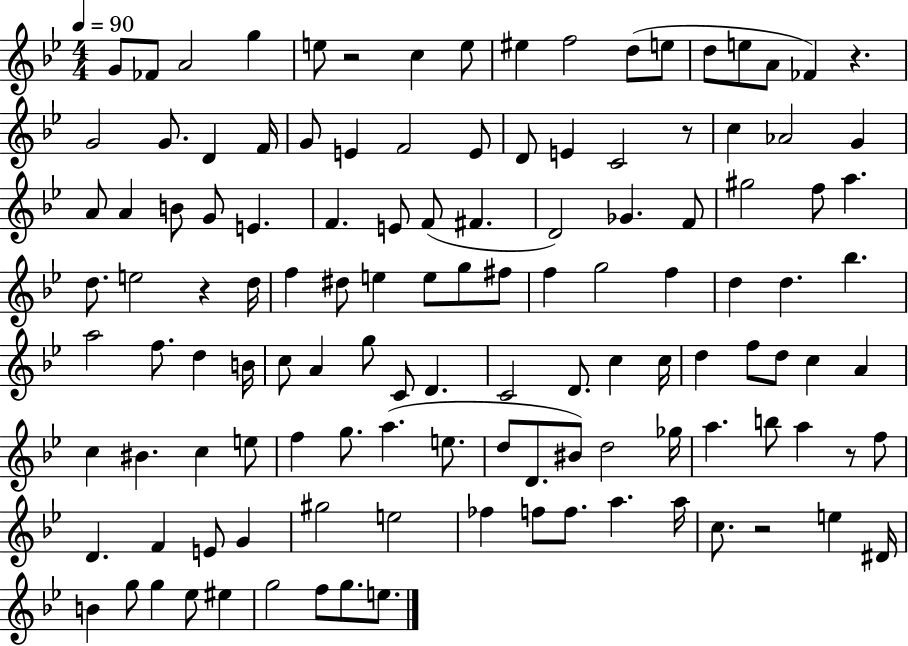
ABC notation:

X:1
T:
M:4/4
L:1/8
Q:1/4=90
K:Bb
G _F A4 g2 | =e z4 c2 =e | ^e2 f4 (d =e | d =e A _F2) z3 |
G4 G3/2 D2 F/2 | G =E2 F4 =E | D =E2 C4 z | c2 _A4 G2 |
A A2 =B G =E3 | F3 =E (F ^F3 | D4) _G3 F | ^g4 f a3 |
d3/2 =e4 z2 d/2 | f2 ^d =e2 =e g ^f | f2 g4 f2 | d2 d3 b3 |
a4 f3/2 d2 =B/2 | c A2 g C D3 | C4 D3/2 c2 c/2 | d2 f d c2 A2 |
c2 ^B3 c2 =e | f2 g3/2 (a3 =e3/2 | d D3/2 ^B) d4 _g/2 | a3 =b a2 z f |
D3 F2 =E G2 | ^g4 =e4 | _f2 =f =f3/2 a3 a/2 | c3/2 z4 =e2 ^D/2 |
=B2 g g2 e ^e2 | g4 f g3/2 =e3/2 |]